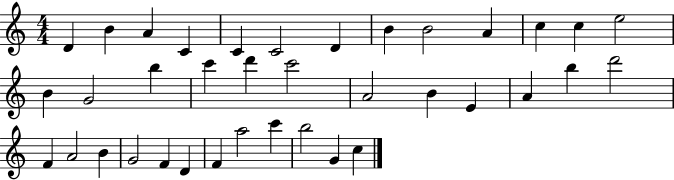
X:1
T:
M:4/4
L:1/8
K:C
D2 B2 A2 C2 | C2 C4 D2 | B2 B4 A2 | c2 c2 e4 |
B2 G4 b2 | c'2 d'2 c'4 | A4 B2 E2 | A2 b2 d'4 |
F2 A4 B2 | G4 F2 D2 | F2 a4 c'2 | b4 G2 c2 |]